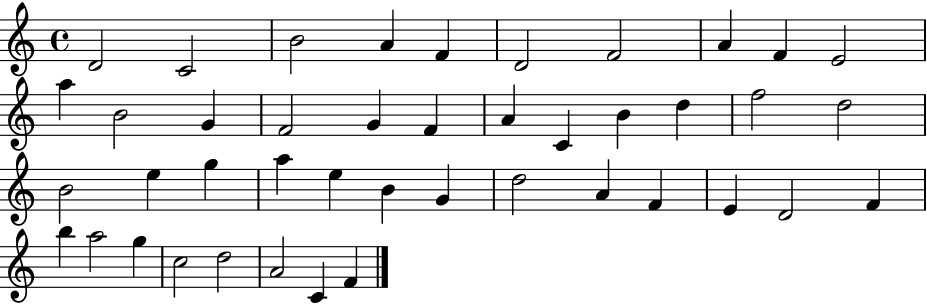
D4/h C4/h B4/h A4/q F4/q D4/h F4/h A4/q F4/q E4/h A5/q B4/h G4/q F4/h G4/q F4/q A4/q C4/q B4/q D5/q F5/h D5/h B4/h E5/q G5/q A5/q E5/q B4/q G4/q D5/h A4/q F4/q E4/q D4/h F4/q B5/q A5/h G5/q C5/h D5/h A4/h C4/q F4/q